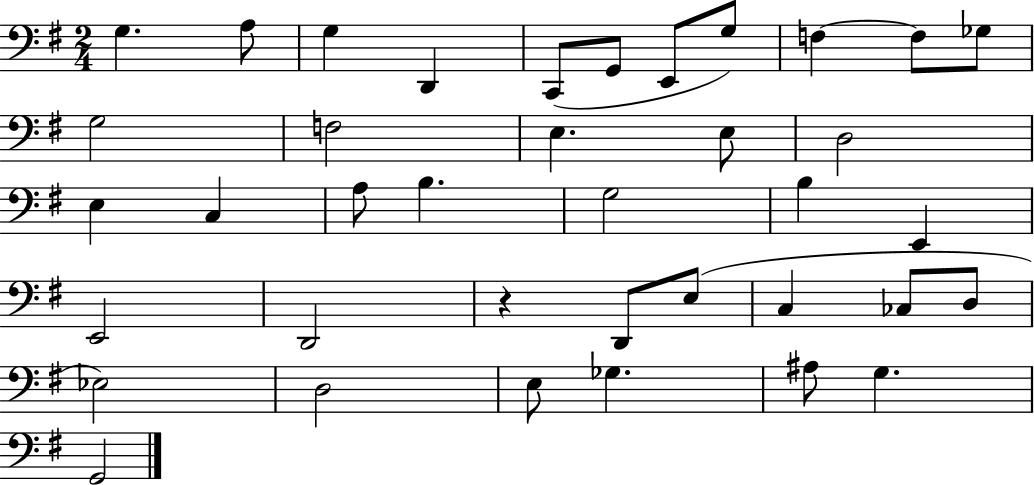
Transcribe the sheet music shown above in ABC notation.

X:1
T:
M:2/4
L:1/8
K:G clef=bass
G,3 A, | G,2 D,,2 | (C,, G,, E,, G,) | =F,2- =F, _G, |
G,4 | =F,4 | E,3 E, | D,4 |
E,2 C,2 | A, B,3 | G,4 | B,2 E,,2 |
E,,4 | D,,4 | z2 D,, (E, | C,2 _C, D, |
_E,4) | D,4 | E, _G,3 | ^A, G,3 |
G,,4 |]